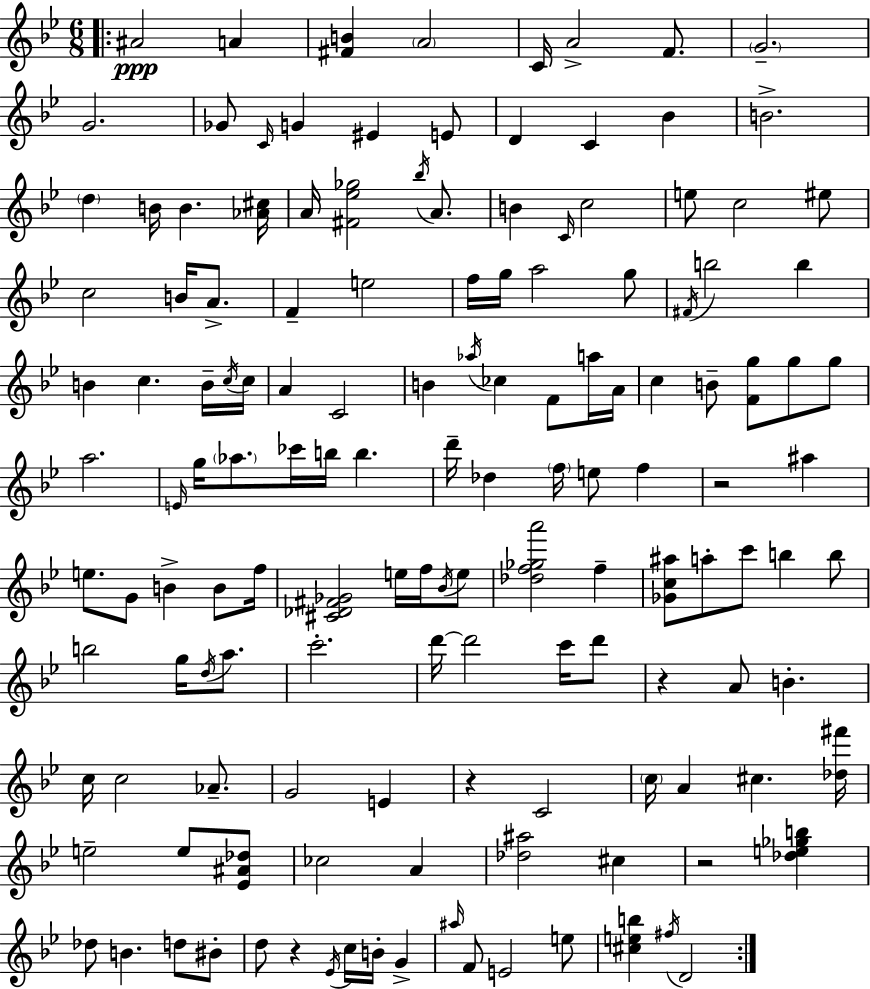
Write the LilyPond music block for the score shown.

{
  \clef treble
  \numericTimeSignature
  \time 6/8
  \key g \minor
  \repeat volta 2 { \bar ".|:" ais'2\ppp a'4 | <fis' b'>4 \parenthesize a'2 | c'16 a'2-> f'8. | \parenthesize g'2.-- | \break g'2. | ges'8 \grace { c'16 } g'4 eis'4 e'8 | d'4 c'4 bes'4 | b'2.-> | \break \parenthesize d''4 b'16 b'4. <aes' cis''>16 | a'16 <fis' ees'' ges''>2 \acciaccatura { bes''16 } a'8. | b'4 \grace { c'16 } c''2 | e''8 c''2 eis''8 | \break c''2 b'16 a'8.-> | f'4-- e''2 | f''16 g''16 a''2 g''8 | \acciaccatura { fis'16 } b''2 b''4 | \break b'4 c''4. b'16-- \acciaccatura { c''16 } c''16 | a'4 c'2 | b'4 \acciaccatura { aes''16 } ces''4 f'8 a''16 a'16 | c''4 b'8-- <f' g''>8 g''8 g''8 | \break a''2. | \grace { e'16 } g''16 \parenthesize aes''8. ces'''16 b''16 b''4. | d'''16-- des''4 \parenthesize f''16 e''8 f''4 | r2 ais''4 | \break e''8. g'8 b'4-> b'8 f''16 | <cis' des' fis' ges'>2 e''16 f''16 \acciaccatura { bes'16 } e''8 | <des'' f'' ges'' a'''>2 f''4-- | <ges' c'' ais''>8 a''8-. c'''8 b''4 b''8 | \break b''2 g''16 \acciaccatura { d''16 } a''8. | c'''2.-. | d'''16~ d'''2 c'''16 d'''8 | r4 a'8 b'4.-. | \break c''16 c''2 aes'8.-- | g'2 e'4 | r4 c'2 | \parenthesize c''16 a'4 cis''4. <des'' fis'''>16 | \break e''2-- e''8 <ees' ais' des''>8 | ces''2 a'4 | <des'' ais''>2 cis''4 | r2 <des'' e'' ges'' b''>4 | \break des''8 b'4. d''8 bis'8-. | d''8 r4 \acciaccatura { ees'16 } c''16 b'16-. g'4-> | \grace { ais''16 } f'8 e'2 e''8 | <cis'' e'' b''>4 \acciaccatura { fis''16 } d'2 | \break }
}